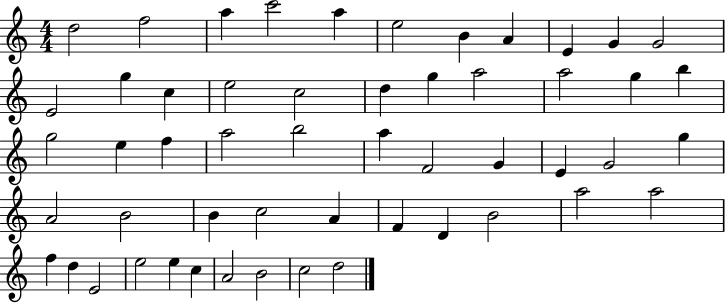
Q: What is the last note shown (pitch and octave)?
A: D5